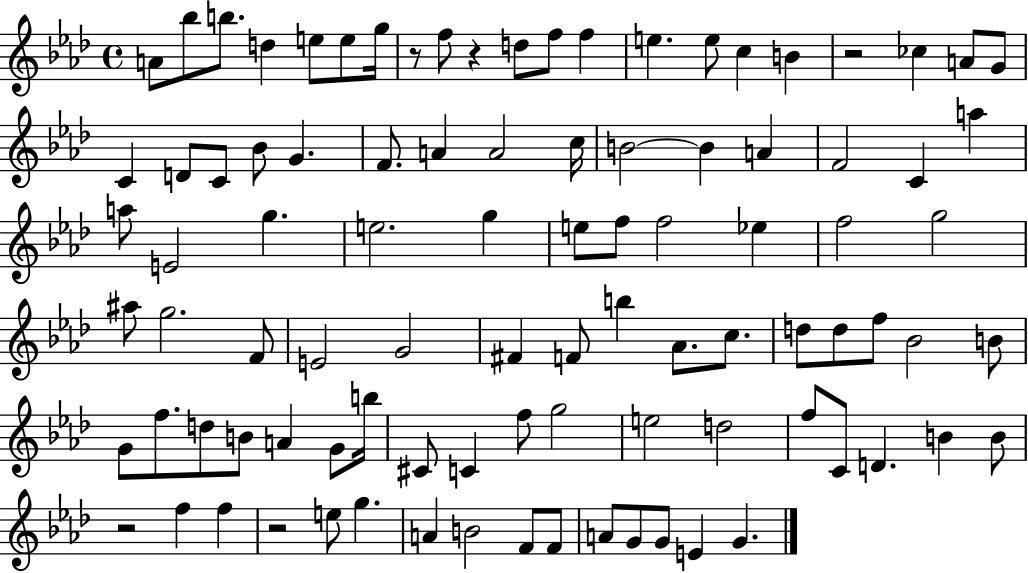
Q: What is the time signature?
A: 4/4